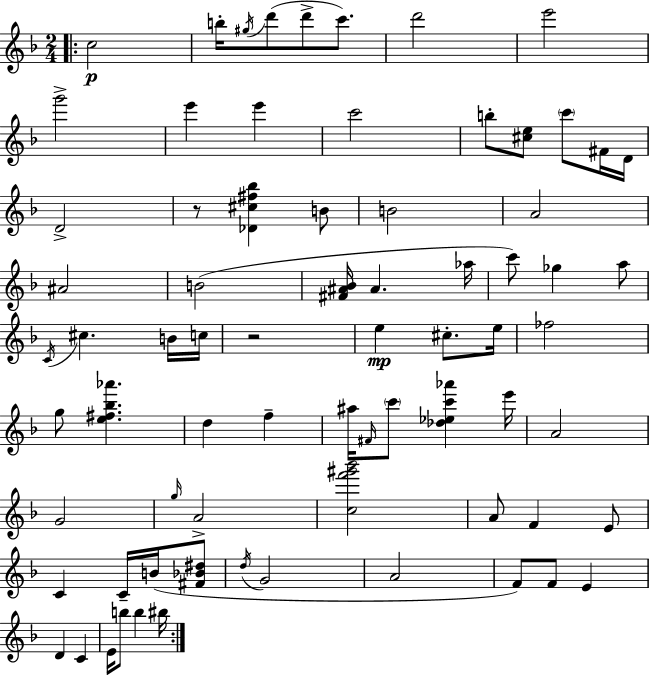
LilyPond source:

{
  \clef treble
  \numericTimeSignature
  \time 2/4
  \key d \minor
  \repeat volta 2 { \bar ".|:" c''2\p | b''16-. \acciaccatura { gis''16 }( d'''8 d'''8-> c'''8.) | d'''2 | e'''2 | \break g'''2-> | e'''4 e'''4 | c'''2 | b''8-. <cis'' e''>8 \parenthesize c'''8 fis'16 d'16 | \break d'2-> | r8 <des' cis'' fis'' bes''>4 b'8 | b'2 | a'2 | \break ais'2 | b'2( | <fis' ais' bes'>16 ais'4. aes''16 | c'''8) ges''4 a''8 | \break \acciaccatura { c'16 } cis''4. b'16 c''16 | r2 | e''4\mp cis''8.-. e''16 | fes''2 | \break g''8 <e'' fis'' bes'' aes'''>4. | d''4 f''4-- | ais''16 \grace { fis'16 } \parenthesize c'''8 <des'' ees'' c''' aes'''>4 e'''16 | a'2 | \break g'2 | \grace { g''16 } a'2-> | <c'' f''' gis''' bes'''>2 | a'8 f'4 e'8 | \break c'4 c'16-- b'16( <fis' bes' dis''>8 | \acciaccatura { d''16 } g'2 | a'2 | f'8) f'8 e'4 | \break d'4 c'4 | e'16 b''8 b''4 bis''16 | }
}